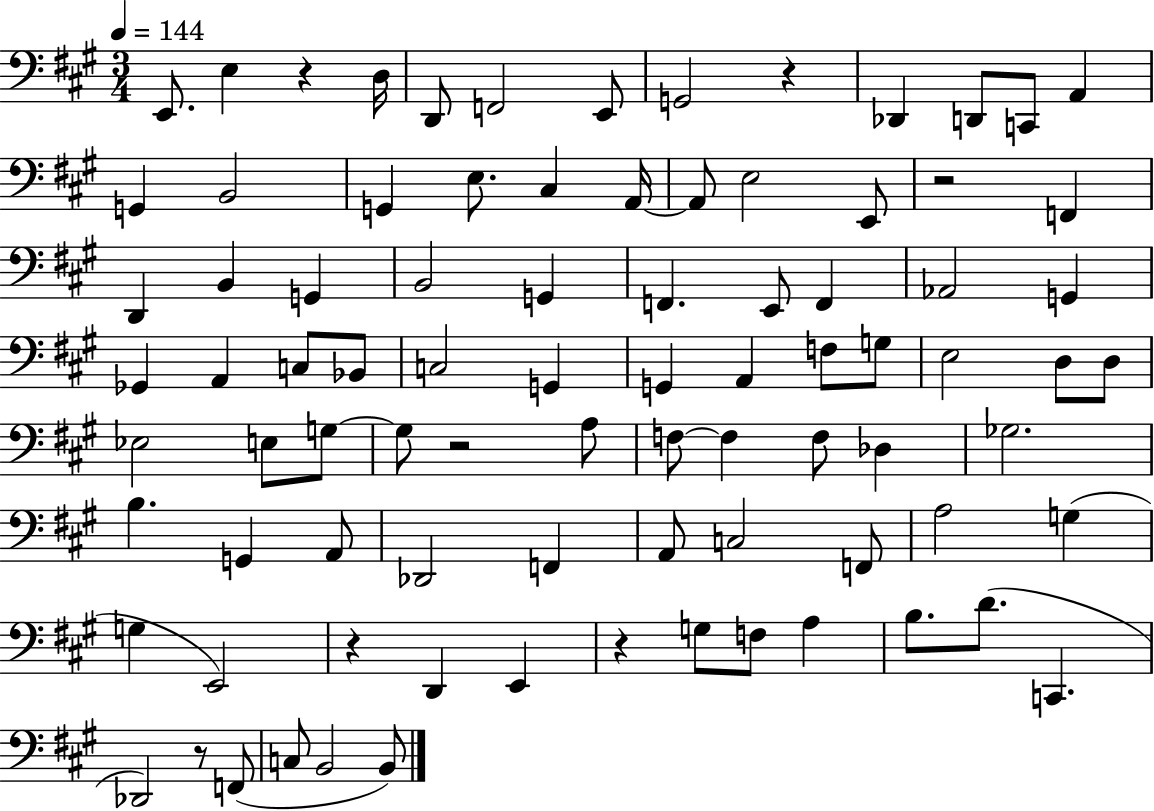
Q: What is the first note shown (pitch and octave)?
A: E2